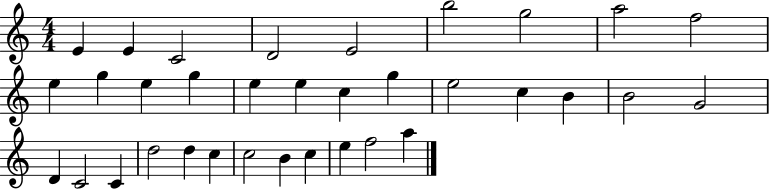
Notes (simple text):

E4/q E4/q C4/h D4/h E4/h B5/h G5/h A5/h F5/h E5/q G5/q E5/q G5/q E5/q E5/q C5/q G5/q E5/h C5/q B4/q B4/h G4/h D4/q C4/h C4/q D5/h D5/q C5/q C5/h B4/q C5/q E5/q F5/h A5/q